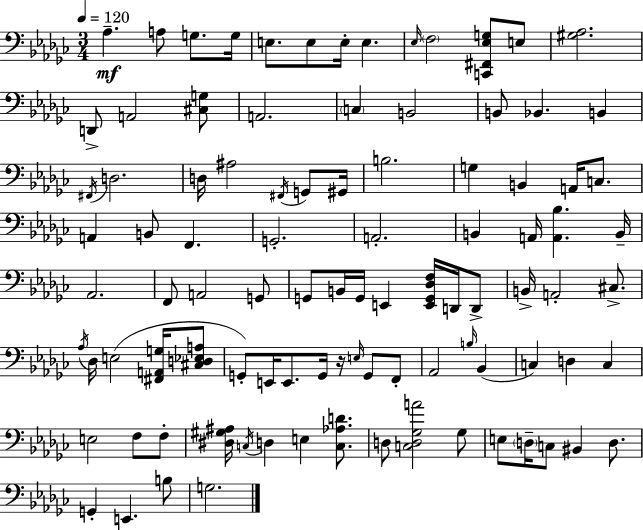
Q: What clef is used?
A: bass